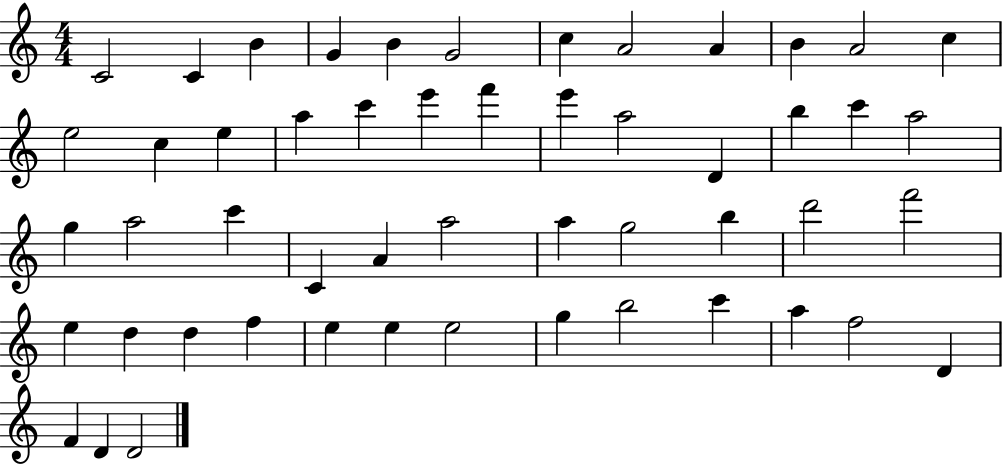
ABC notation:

X:1
T:
M:4/4
L:1/8
K:C
C4 C2 B2 | G2 B2 G4 | c2 A4 A2 | B2 A4 c2 |
e4 c2 e2 | a2 c'2 e'2 f'2 | e'2 a4 D2 | b2 c'2 a4 |
g2 a4 c'2 | C2 A2 a4 | a2 g4 b2 | d'4 f'4 |
e2 d2 d2 f2 | e2 e2 e4 | g2 b4 c'2 | a2 f4 D2 |
F2 D2 D4 |]